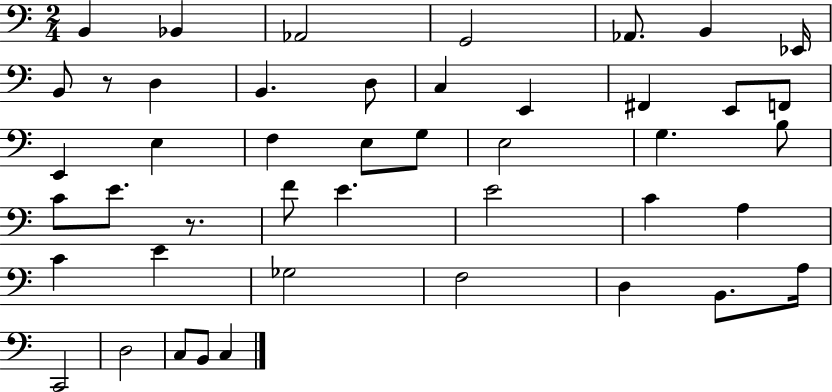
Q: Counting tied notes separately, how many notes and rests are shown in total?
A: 45